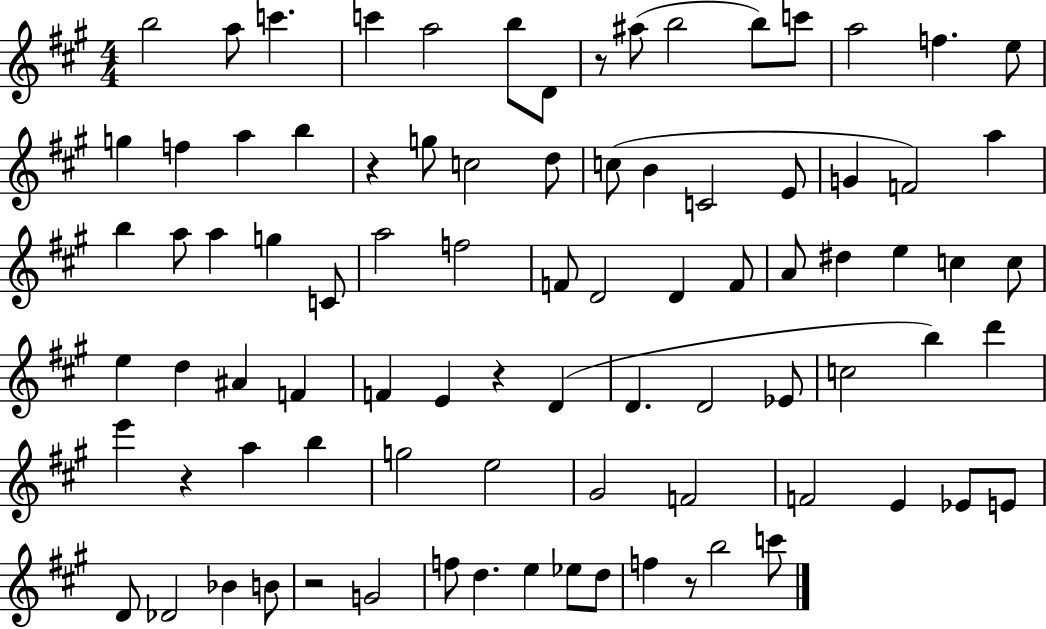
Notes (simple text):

B5/h A5/e C6/q. C6/q A5/h B5/e D4/e R/e A#5/e B5/h B5/e C6/e A5/h F5/q. E5/e G5/q F5/q A5/q B5/q R/q G5/e C5/h D5/e C5/e B4/q C4/h E4/e G4/q F4/h A5/q B5/q A5/e A5/q G5/q C4/e A5/h F5/h F4/e D4/h D4/q F4/e A4/e D#5/q E5/q C5/q C5/e E5/q D5/q A#4/q F4/q F4/q E4/q R/q D4/q D4/q. D4/h Eb4/e C5/h B5/q D6/q E6/q R/q A5/q B5/q G5/h E5/h G#4/h F4/h F4/h E4/q Eb4/e E4/e D4/e Db4/h Bb4/q B4/e R/h G4/h F5/e D5/q. E5/q Eb5/e D5/e F5/q R/e B5/h C6/e